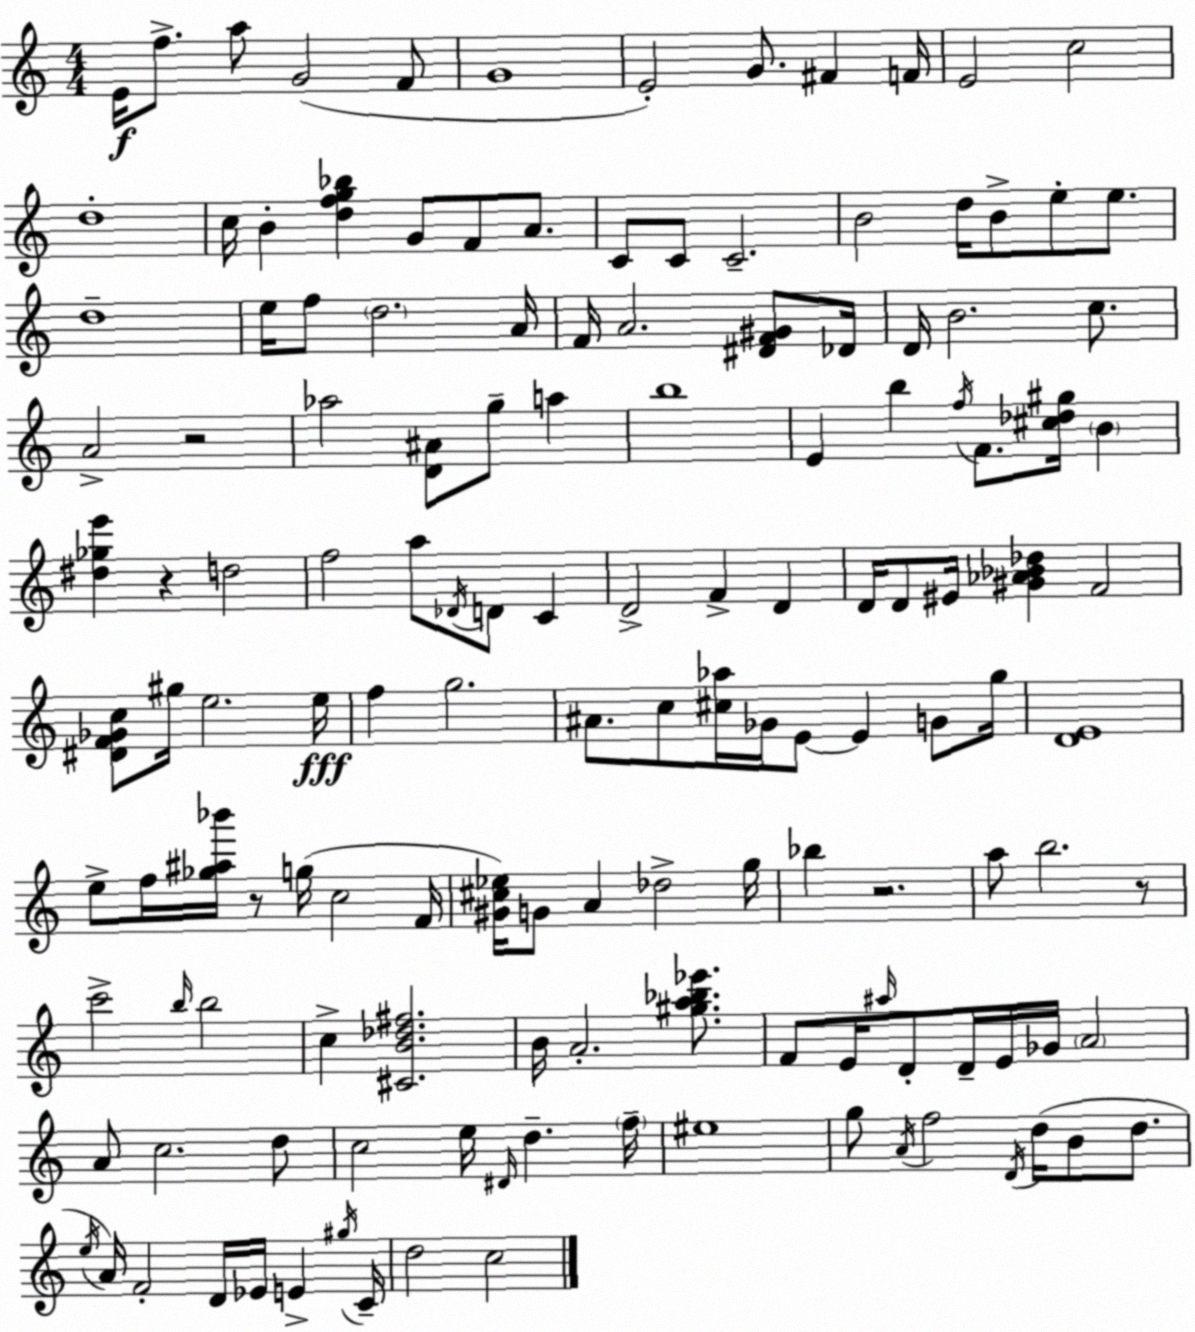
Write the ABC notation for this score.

X:1
T:
M:4/4
L:1/8
K:C
!f!E/2 !accent!f3/2 a (G4 F | G8 | .E4) G3/2 ^F2 =F/2 | E4 c4 |
.d8 | c/2 .B2 [dfg_b]2 G F A3/2 | C C !tenuto!C6 | B4 d/2 !accent!B .e e3/2 |
!tenuto!d8 | e/2 f d6 A/2 | F/2 A6 [^DF^G] _D/2 | D/2 B6 c3/2 |
!accent!A4 z4 | _a4 [D^A] !tenuto!g =a2 | b8 | E2 b2 {/f/2} F3/2 [^c_d^g]/2 B2 |
[^d_ge']2 z2 =d4 | f4 a {/_D/2} =D C2 | !accent!D4 !accent!F2 D2 | D/2 D ^E/2 [^G_A_B_d]2 F4 |
[^DF_Gc] ^g/2 e6 !fff!e/2 | f2 g6 | ^A3/2 c [^c_a]/2 _G/2 E- E2 =G =g/2 | [DE]8 |
!accent!e f/2 [_g^a_b']/2 z (=g/2 c4 F/2 | [^G^c_e]/2) =G A2 !accent!_d4 =g/2 | _b2 z6 | a b6 z |
!accent!c'4 {b/2} b4 | !accent!c2 [^CB_d^f]6 | B/2 .A6 [^ga_b_e']3/2 | F E/2 {^a/2} .D !tenuto!D/2 E/2 _G/2 =A4 |
A c6 d | c4 e/2 {^D/2} !tenuto!=d3 !tenuto!f/2 | ^e8 | g {/A/2} f4 {/D/2} (d/2 B d3/2 |
{/e/2} A/2) .F4 D/2 _E/2 !accent!=E2 {/^g/2} !tenuto!C/2 | d4 c4 |]